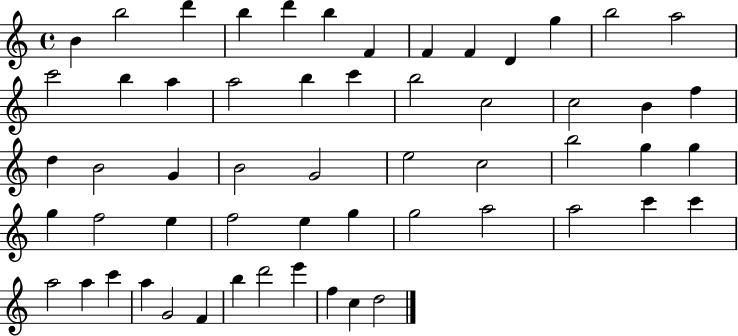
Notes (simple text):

B4/q B5/h D6/q B5/q D6/q B5/q F4/q F4/q F4/q D4/q G5/q B5/h A5/h C6/h B5/q A5/q A5/h B5/q C6/q B5/h C5/h C5/h B4/q F5/q D5/q B4/h G4/q B4/h G4/h E5/h C5/h B5/h G5/q G5/q G5/q F5/h E5/q F5/h E5/q G5/q G5/h A5/h A5/h C6/q C6/q A5/h A5/q C6/q A5/q G4/h F4/q B5/q D6/h E6/q F5/q C5/q D5/h